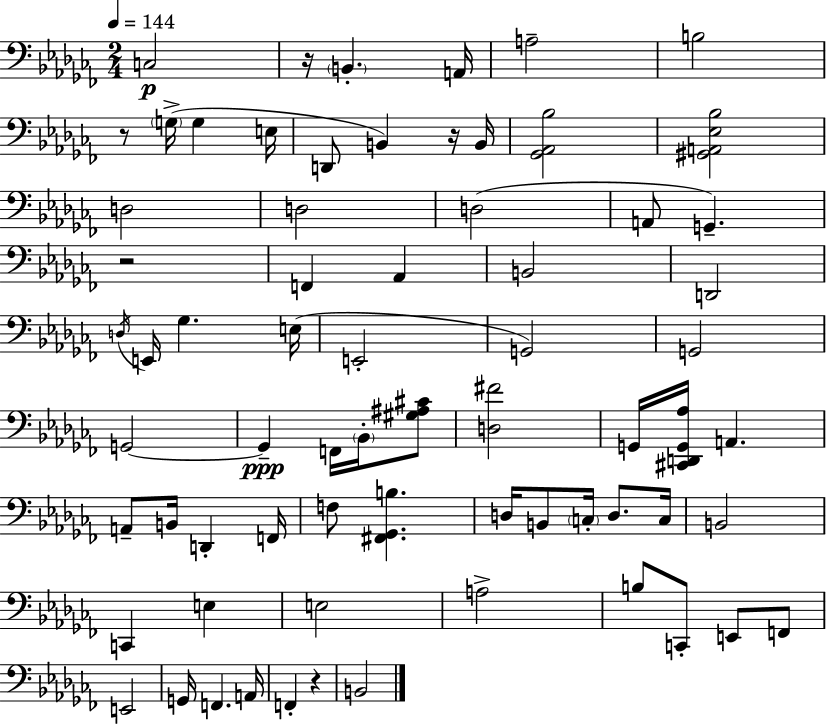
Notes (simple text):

C3/h R/s B2/q. A2/s A3/h B3/h R/e G3/s G3/q E3/s D2/e B2/q R/s B2/s [Gb2,Ab2,Bb3]/h [G#2,A2,Eb3,Bb3]/h D3/h D3/h D3/h A2/e G2/q. R/h F2/q Ab2/q B2/h D2/h {D3/s} E2/s Gb3/q. E3/s E2/h G2/h G2/h G2/h G2/q F2/s Bb2/s [G#3,A#3,C#4]/e [D3,F#4]/h G2/s [C#2,D2,G2,Ab3]/s A2/q. A2/e B2/s D2/q F2/s F3/e [F#2,Gb2,B3]/q. D3/s B2/e C3/s D3/e. C3/s B2/h C2/q E3/q E3/h A3/h B3/e C2/e E2/e F2/e E2/h G2/s F2/q. A2/s F2/q R/q B2/h